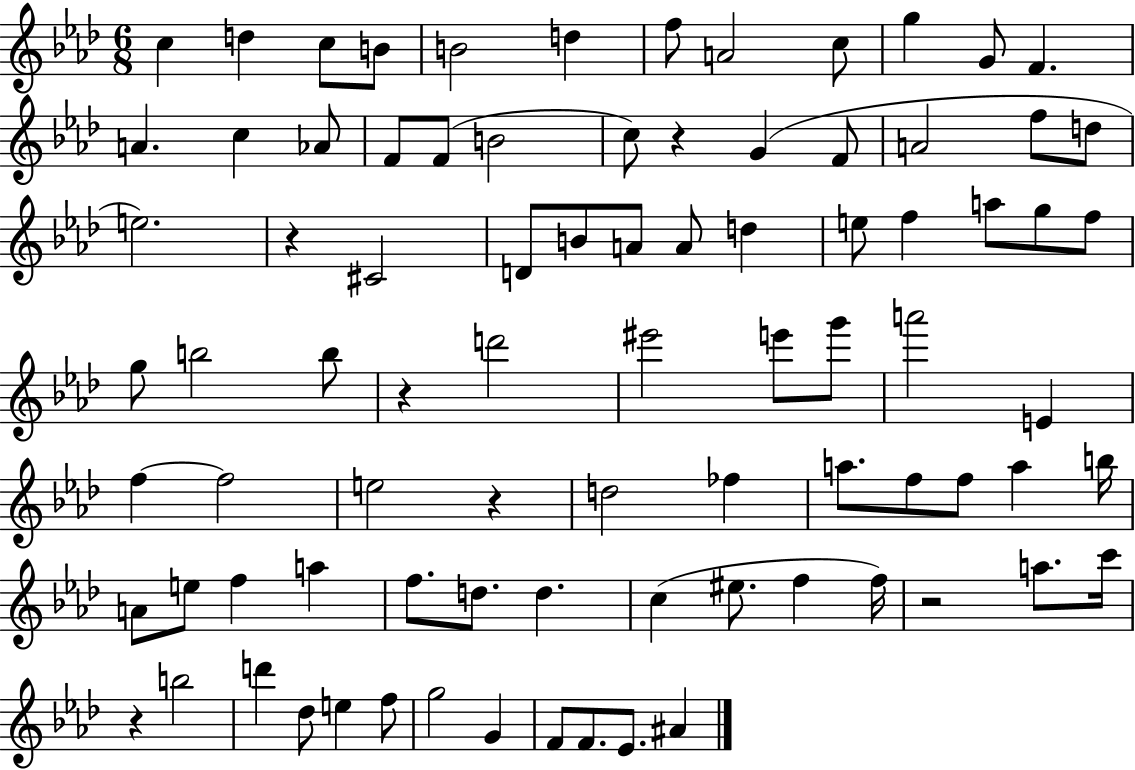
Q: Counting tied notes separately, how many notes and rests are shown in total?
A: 85